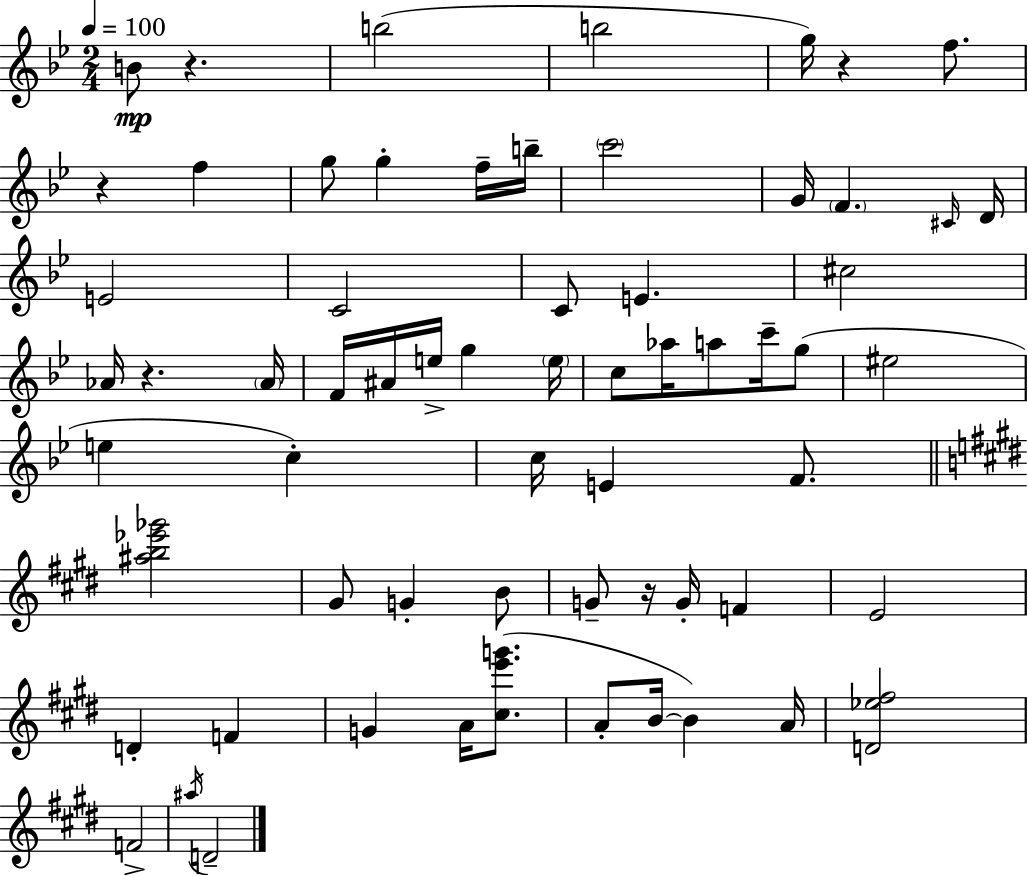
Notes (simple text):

B4/e R/q. B5/h B5/h G5/s R/q F5/e. R/q F5/q G5/e G5/q F5/s B5/s C6/h G4/s F4/q. {C#4/s} D4/s E4/h C4/h C4/e E4/q. C#5/h Ab4/s R/q. Ab4/s F4/s A#4/s E5/s G5/q E5/s C5/e Ab5/s A5/e C6/s G5/e E#5/h E5/q C5/q C5/s E4/q F4/e. [A#5,B5,Eb6,Gb6]/h G#4/e G4/q B4/e G4/e R/s G4/s F4/q E4/h D4/q F4/q G4/q A4/s [C#5,E6,G6]/e. A4/e B4/s B4/q A4/s [D4,Eb5,F#5]/h F4/h {A#5/s} D4/h